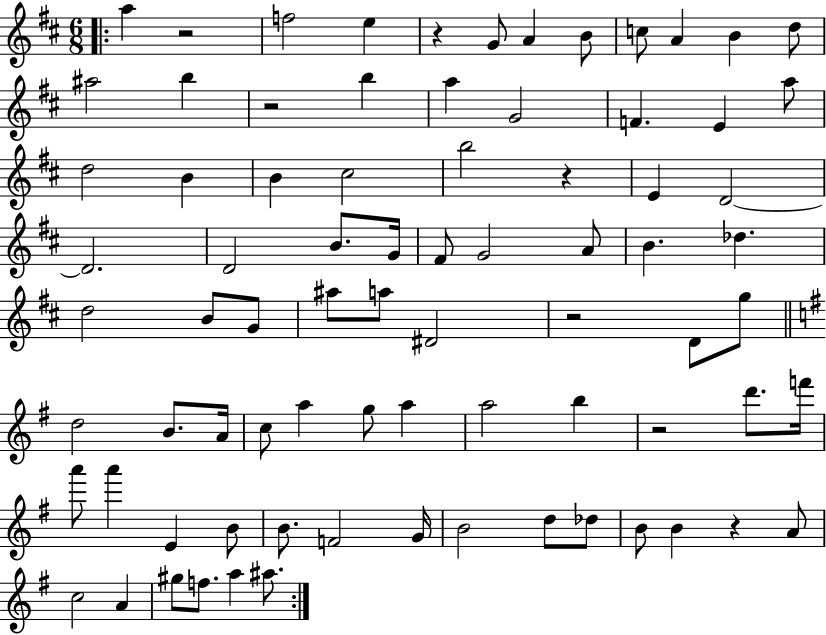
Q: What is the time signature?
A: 6/8